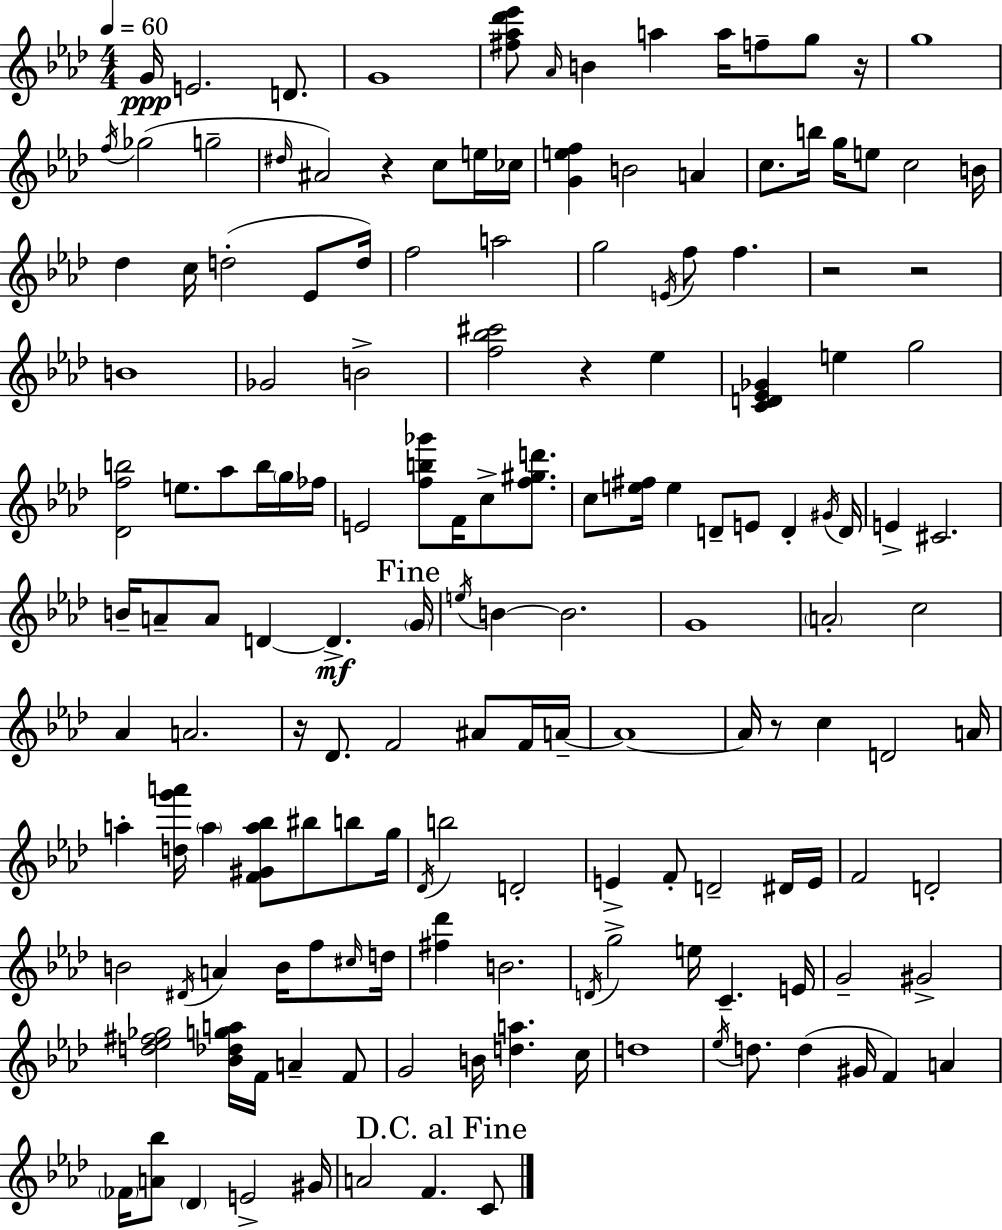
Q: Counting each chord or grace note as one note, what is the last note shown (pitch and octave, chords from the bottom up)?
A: C4